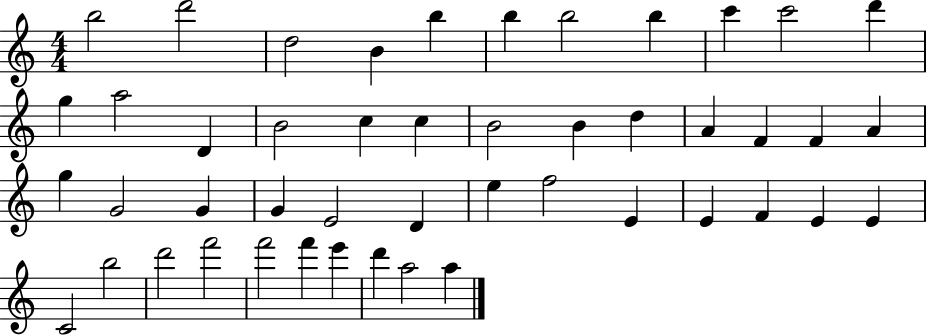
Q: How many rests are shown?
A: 0